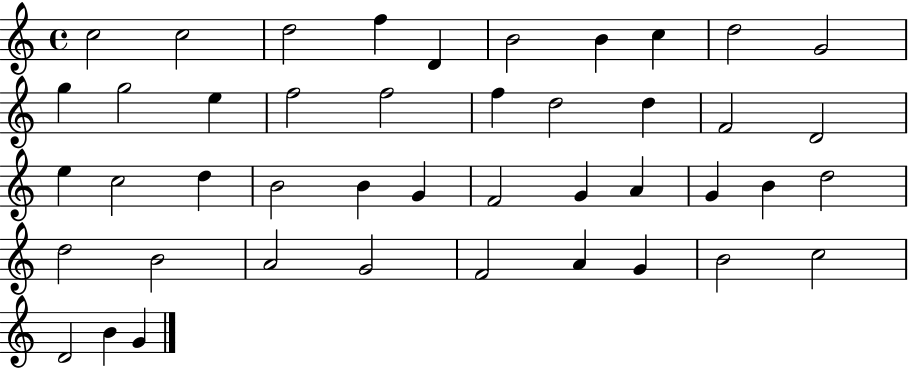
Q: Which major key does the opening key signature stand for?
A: C major